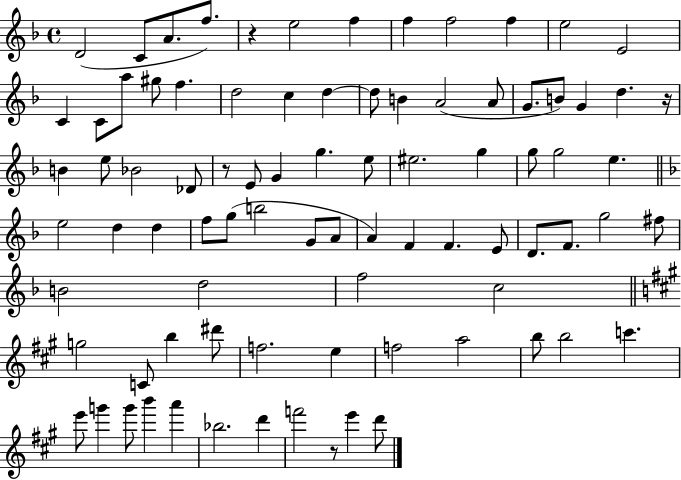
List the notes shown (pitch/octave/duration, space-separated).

D4/h C4/e A4/e. F5/e. R/q E5/h F5/q F5/q F5/h F5/q E5/h E4/h C4/q C4/e A5/e G#5/e F5/q. D5/h C5/q D5/q D5/e B4/q A4/h A4/e G4/e. B4/e G4/q D5/q. R/s B4/q E5/e Bb4/h Db4/e R/e E4/e G4/q G5/q. E5/e E#5/h. G5/q G5/e G5/h E5/q. E5/h D5/q D5/q F5/e G5/e B5/h G4/e A4/e A4/q F4/q F4/q. E4/e D4/e. F4/e. G5/h F#5/e B4/h D5/h F5/h C5/h G5/h C4/e B5/q D#6/e F5/h. E5/q F5/h A5/h B5/e B5/h C6/q. E6/e G6/q G6/e B6/q A6/q Bb5/h. D6/q F6/h R/e E6/q D6/e